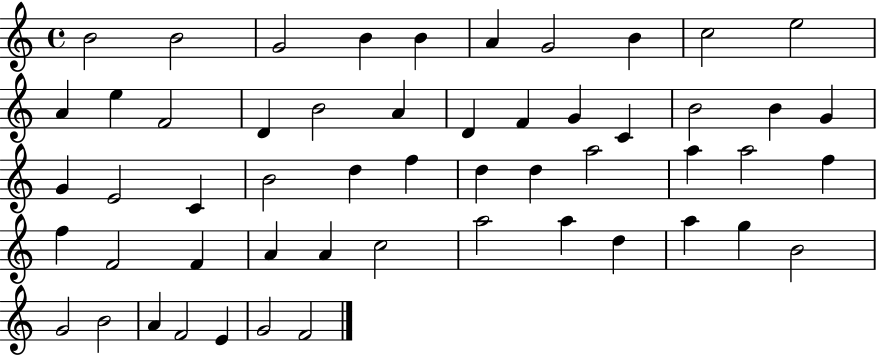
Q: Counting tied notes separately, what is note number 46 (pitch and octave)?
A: G5